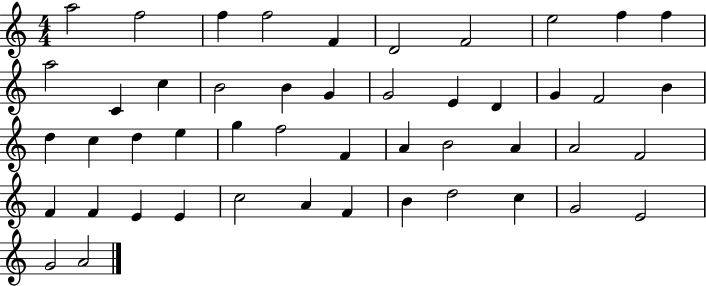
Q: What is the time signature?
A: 4/4